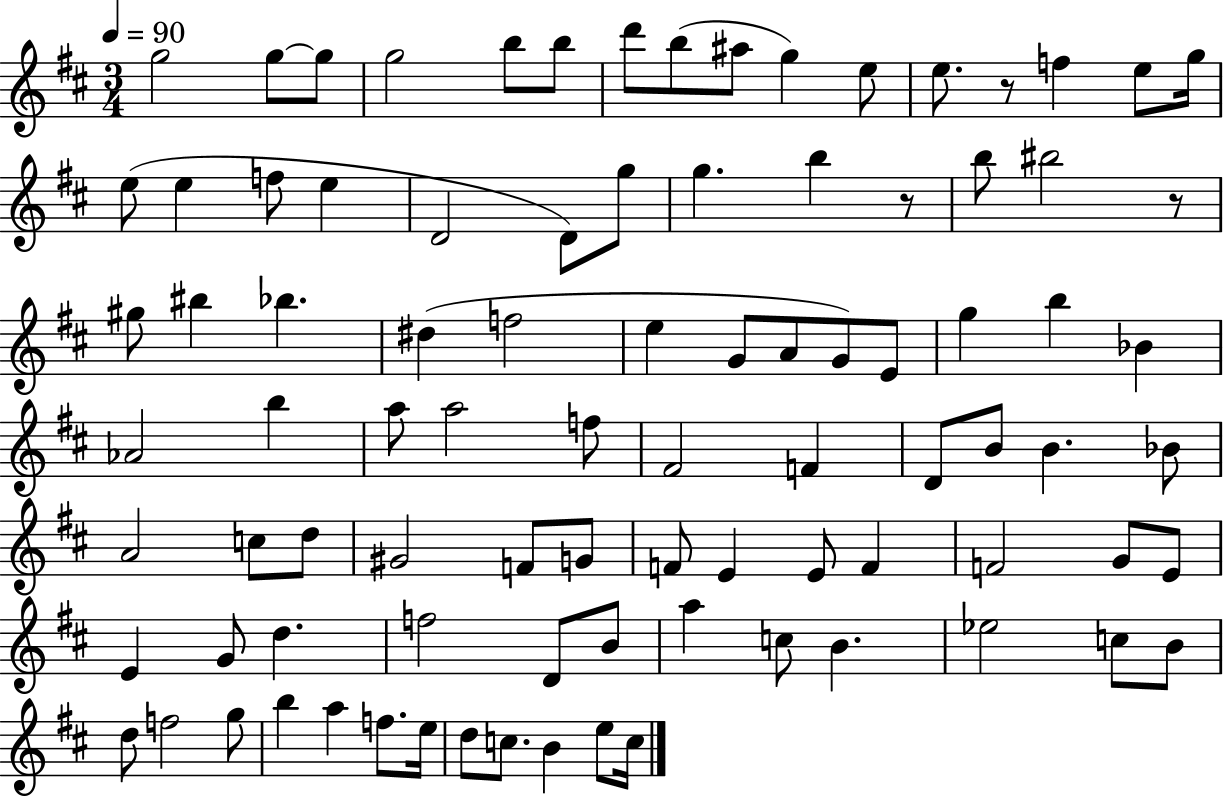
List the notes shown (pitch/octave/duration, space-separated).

G5/h G5/e G5/e G5/h B5/e B5/e D6/e B5/e A#5/e G5/q E5/e E5/e. R/e F5/q E5/e G5/s E5/e E5/q F5/e E5/q D4/h D4/e G5/e G5/q. B5/q R/e B5/e B#5/h R/e G#5/e B#5/q Bb5/q. D#5/q F5/h E5/q G4/e A4/e G4/e E4/e G5/q B5/q Bb4/q Ab4/h B5/q A5/e A5/h F5/e F#4/h F4/q D4/e B4/e B4/q. Bb4/e A4/h C5/e D5/e G#4/h F4/e G4/e F4/e E4/q E4/e F4/q F4/h G4/e E4/e E4/q G4/e D5/q. F5/h D4/e B4/e A5/q C5/e B4/q. Eb5/h C5/e B4/e D5/e F5/h G5/e B5/q A5/q F5/e. E5/s D5/e C5/e. B4/q E5/e C5/s